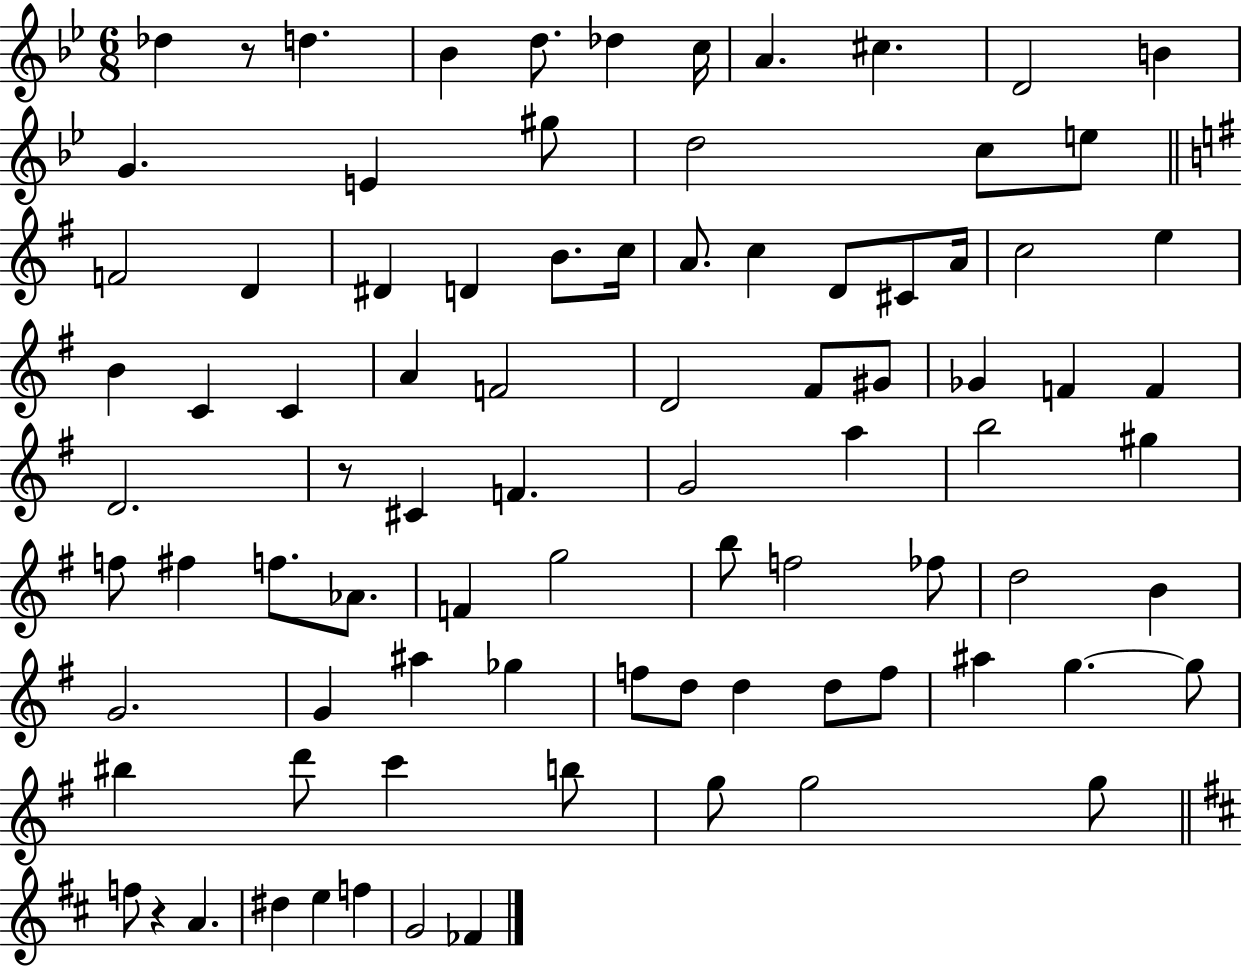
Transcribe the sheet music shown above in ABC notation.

X:1
T:
M:6/8
L:1/8
K:Bb
_d2 z =d3 | B2 d3/2 _d2 c/2 | A3 ^c3 | D4 =B2 |
G3 =E2 ^g | d4 c =e ||
K:G
=F4 D2 | ^D2 =D2 B3/2 c/2 | A3/2 c2 D ^C A/2 | c4 e2 |
B2 C2 C2 | A2 =F4 | D4 F ^G | _G2 =F2 =F2 |
D6 | z ^C2 =F3 | G4 a2 | b4 ^g2 |
=f ^f2 =f3/2 _A3/2 | =F2 g4 | b =f4 _f | d4 B2 |
G6 | G2 ^a2 _g2 | =f d d2 d =f | ^a2 g3- g |
^b2 d' c'2 =b | g g4 g ||
K:D
=f z2 A3 | ^d2 e2 =f2 | G4 _F2 |]